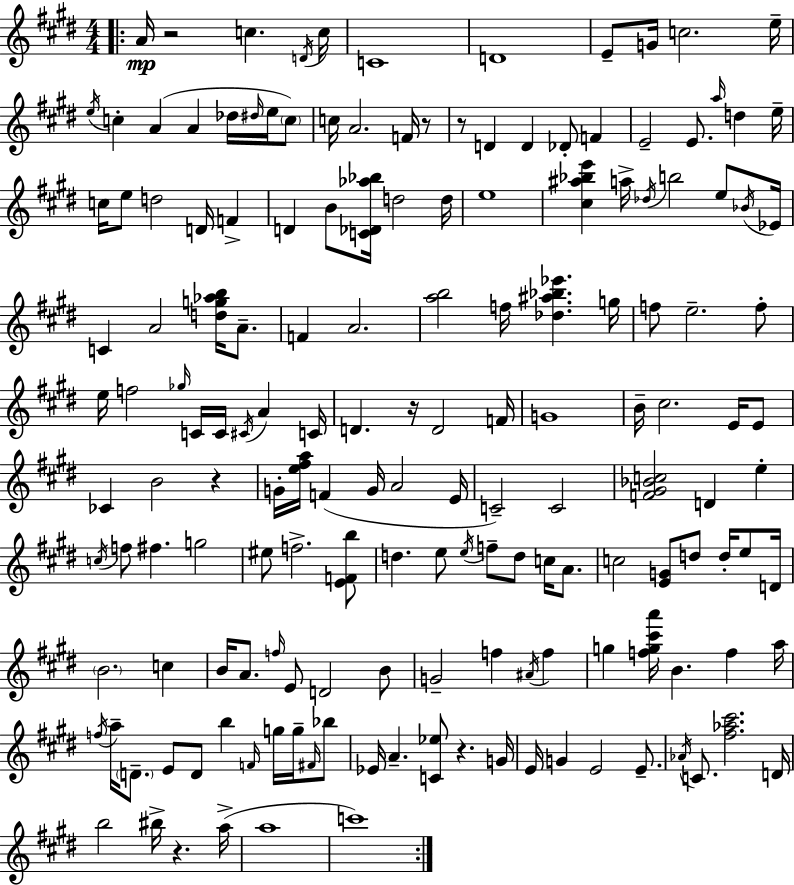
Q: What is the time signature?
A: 4/4